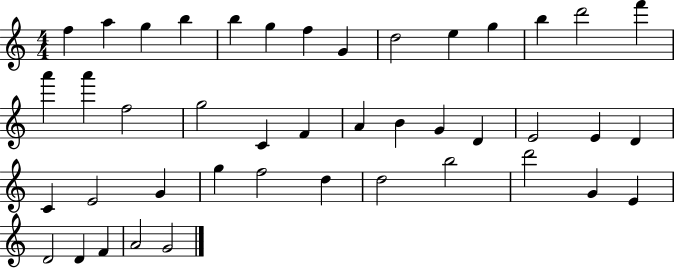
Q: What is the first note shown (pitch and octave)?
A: F5